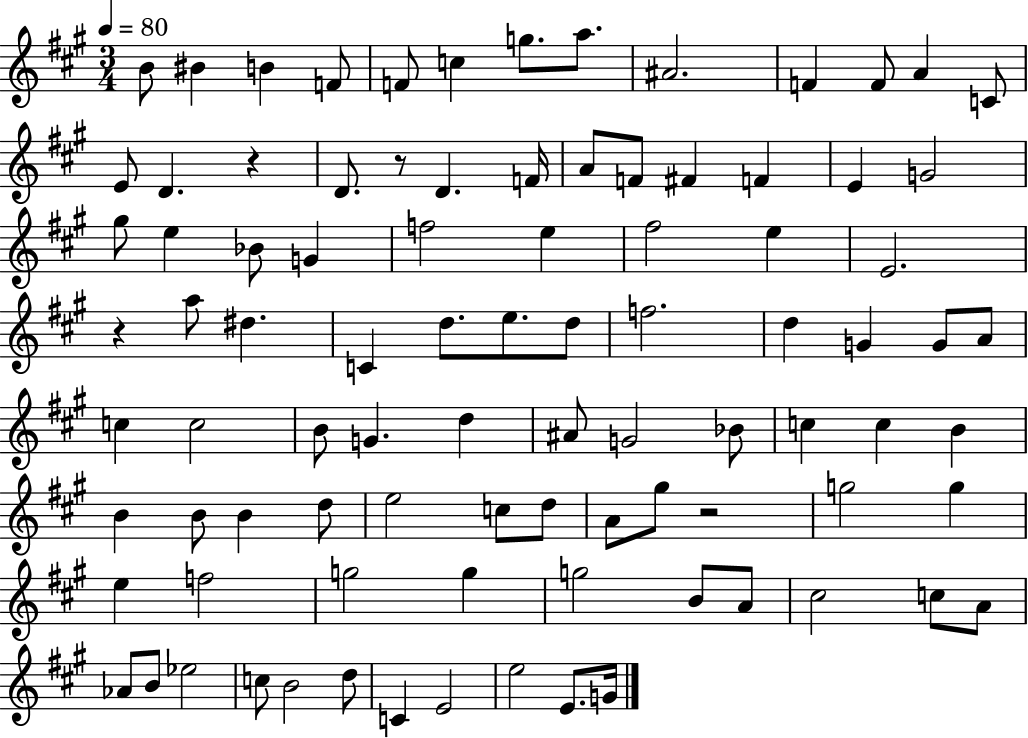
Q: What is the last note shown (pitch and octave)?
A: G4